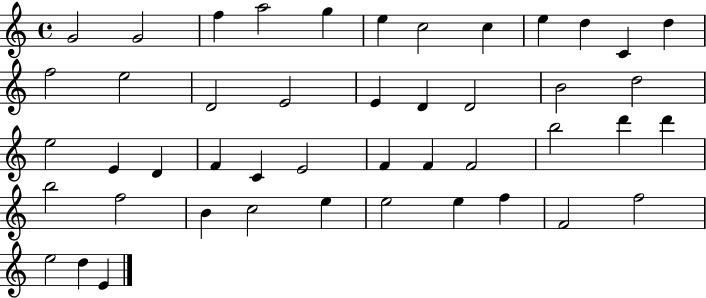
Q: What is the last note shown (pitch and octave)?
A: E4